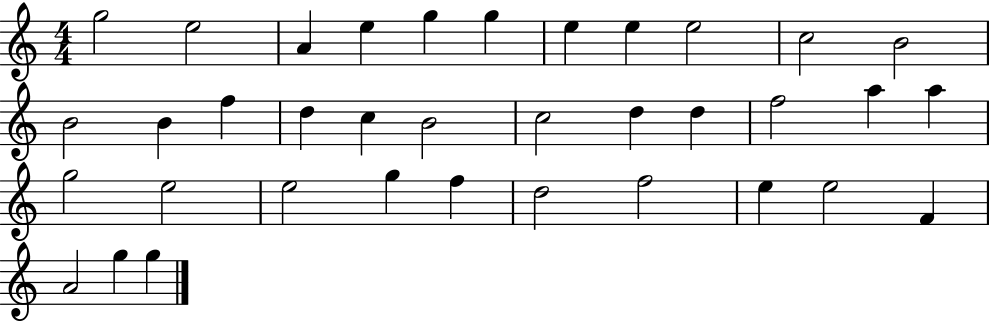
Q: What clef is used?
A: treble